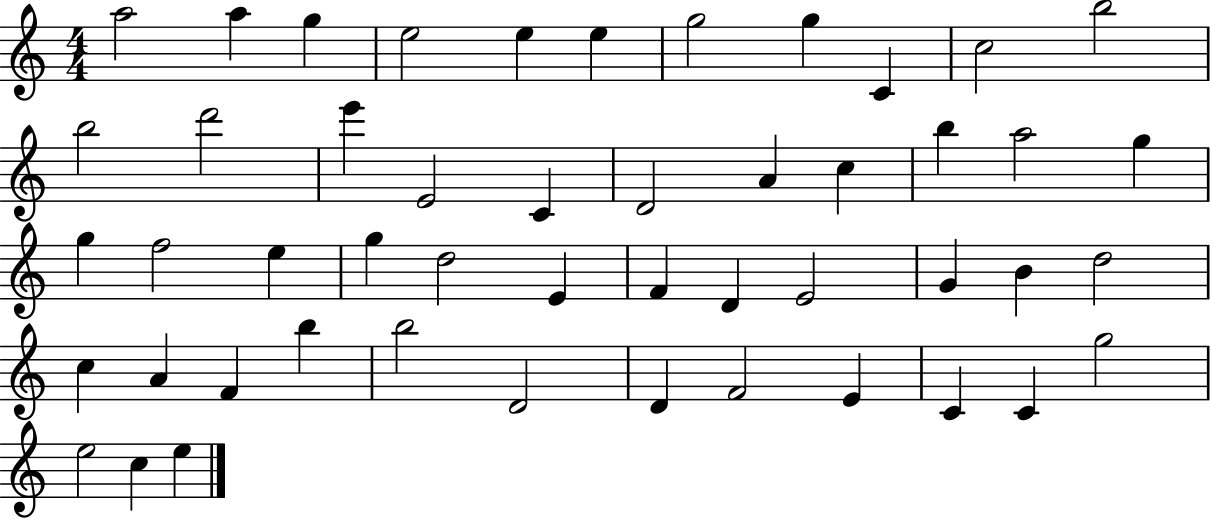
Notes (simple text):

A5/h A5/q G5/q E5/h E5/q E5/q G5/h G5/q C4/q C5/h B5/h B5/h D6/h E6/q E4/h C4/q D4/h A4/q C5/q B5/q A5/h G5/q G5/q F5/h E5/q G5/q D5/h E4/q F4/q D4/q E4/h G4/q B4/q D5/h C5/q A4/q F4/q B5/q B5/h D4/h D4/q F4/h E4/q C4/q C4/q G5/h E5/h C5/q E5/q